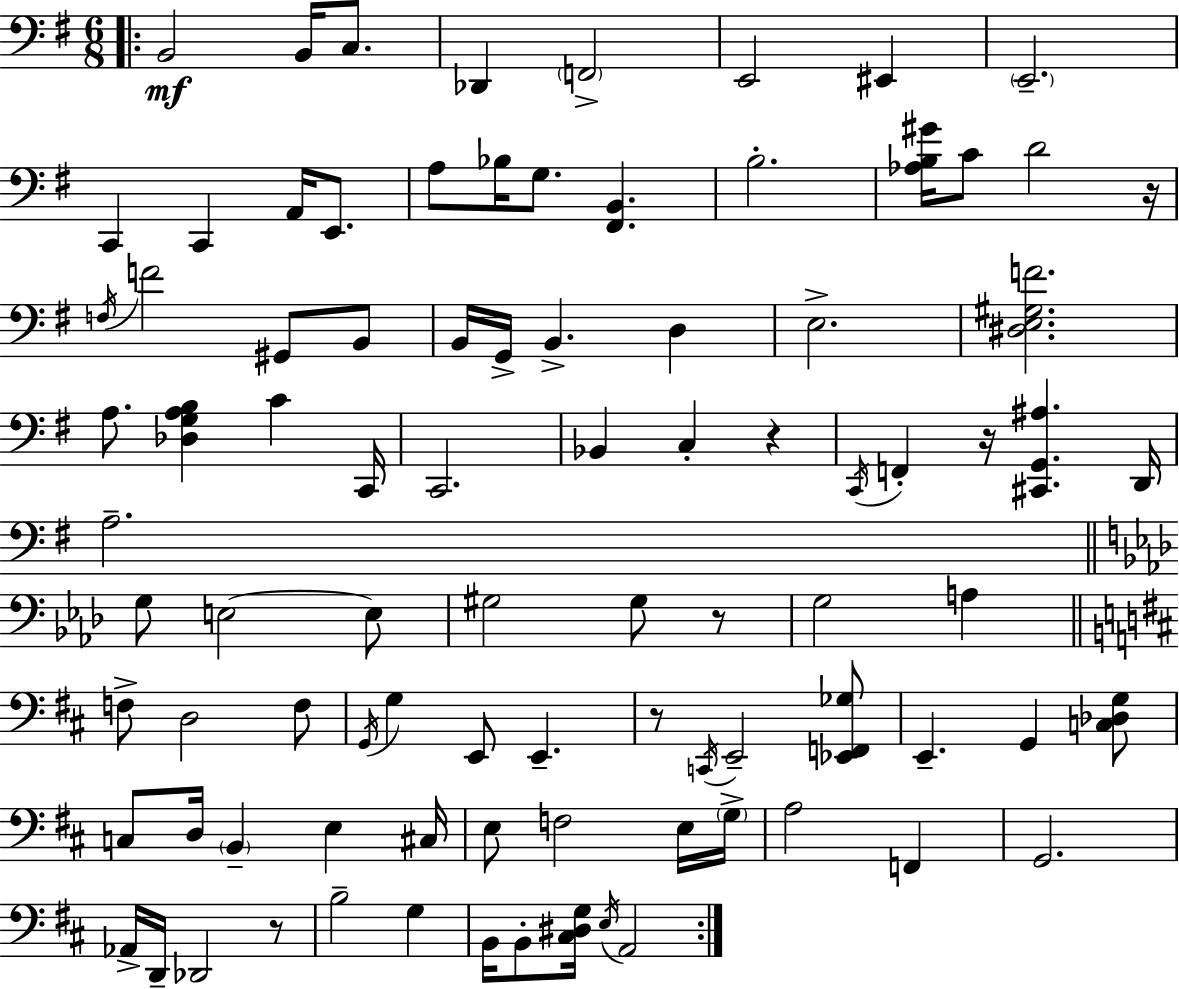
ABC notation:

X:1
T:
M:6/8
L:1/8
K:G clef=bass
|: !mf!B,,4 B,,/2 C,3/2 | _D,,2 !accent!=F,,4 | E,,4 ^E,,2 | !tenuto!E,,6 |
C,,2 C,,2 A,,/2 E,,3/2 | A, _B,/2 G,3/2 [F,,=B,,]3 | .B,6 | [_A,B,^G]/2 C D4 z/2 |
{/=F,/2} =F4 ^G,, B,, | B,,/2 !accent!G,,/2 !accent!B,,3 D,2 | !accent!E,6 | [^D,E,^G,=F]6 |
A,3/2 [_D,G,A,B,]2 C2 C,,/2 | C,,6 | _B,,2 .C,2 z2 | {/C,,/2} .=F,,2 z/2 [^C,,G,,^A,]3 D,,/2 |
!tenuto!A,6 ||
K:Fm clef=bass
G, =E,4- =E, | ^G,4 ^G, z | G,4 =A,2 ||
K:D clef=bass
!accent!=F, D,4 =F, | {/G,,/2} G,2 E,, !tenuto!E,,3 | z {/=C,,/2} !tenuto!E,,4 [_E,,=F,,_G,] | !tenuto!E,,3 G,,2 [=C,_D,G,] |
=C, D,/2 !tenuto!B,,2 E,2 ^C,/2 | E, =F,4 E,/2 !accent!G,/2 | A,4 =F,,2 | G,,6 |
!accent!_A,,/2 !tenuto!D,,/2 _D,,4 z | !tenuto!B,4 G,2 | B,,/2 .B,, [C,^D,G,]/2 {/E,/2} A,,4 :|